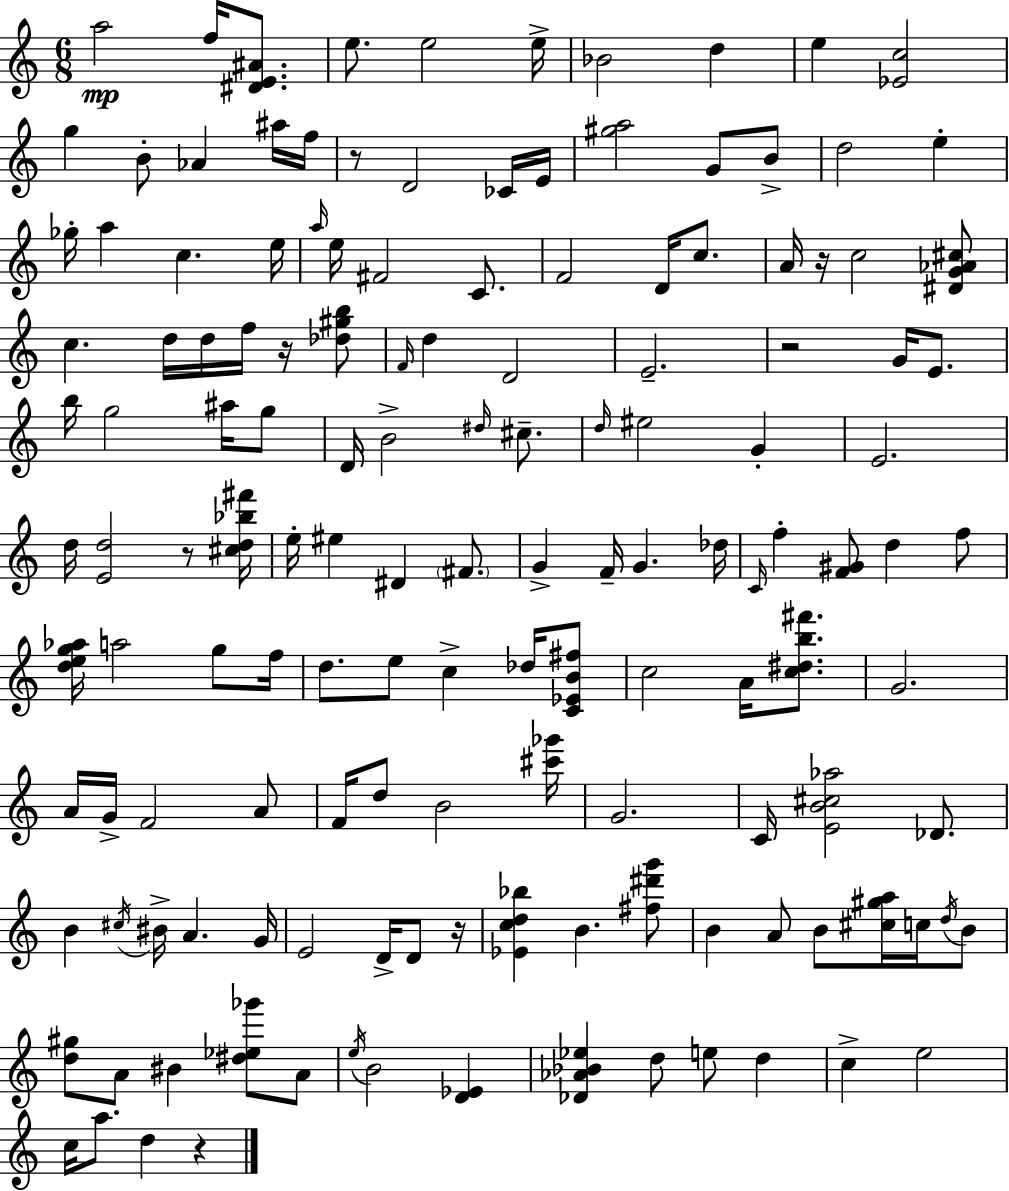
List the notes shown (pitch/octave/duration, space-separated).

A5/h F5/s [D#4,E4,A#4]/e. E5/e. E5/h E5/s Bb4/h D5/q E5/q [Eb4,C5]/h G5/q B4/e Ab4/q A#5/s F5/s R/e D4/h Cb4/s E4/s [G#5,A5]/h G4/e B4/e D5/h E5/q Gb5/s A5/q C5/q. E5/s {A5/s} E5/s F#4/h C4/e. F4/h D4/s C5/e. A4/s R/s C5/h [D#4,G4,Ab4,C#5]/e C5/q. D5/s D5/s F5/s R/s [Db5,G#5,B5]/e {F4/s} D5/q D4/h E4/h. R/h G4/s E4/e. B5/s G5/h A#5/s G5/e D4/s B4/h {D#5/s} C#5/e. {D5/s} E#5/h G4/q E4/h. D5/s [E4,D5]/h R/e [C#5,D5,Bb5,F#6]/s E5/s E#5/q D#4/q F#4/e. G4/q F4/s G4/q. Db5/s {C4/s} F5/q [F4,G#4]/e D5/q F5/e [D5,E5,G5,Ab5]/s A5/h G5/e F5/s D5/e. E5/e C5/q Db5/s [C4,Eb4,B4,F#5]/e C5/h A4/s [C5,D#5,B5,F#6]/e. G4/h. A4/s G4/s F4/h A4/e F4/s D5/e B4/h [C#6,Gb6]/s G4/h. C4/s [E4,B4,C#5,Ab5]/h Db4/e. B4/q {C#5/s} B#4/s A4/q. G4/s E4/h D4/s D4/e R/s [Eb4,C5,D5,Bb5]/q B4/q. [F#5,D#6,G6]/e B4/q A4/e B4/e [C#5,G#5,A5]/s C5/s {D5/s} B4/e [D5,G#5]/e A4/e B#4/q [D#5,Eb5,Gb6]/e A4/e {E5/s} B4/h [D4,Eb4]/q [Db4,Ab4,Bb4,Eb5]/q D5/e E5/e D5/q C5/q E5/h C5/s A5/e. D5/q R/q